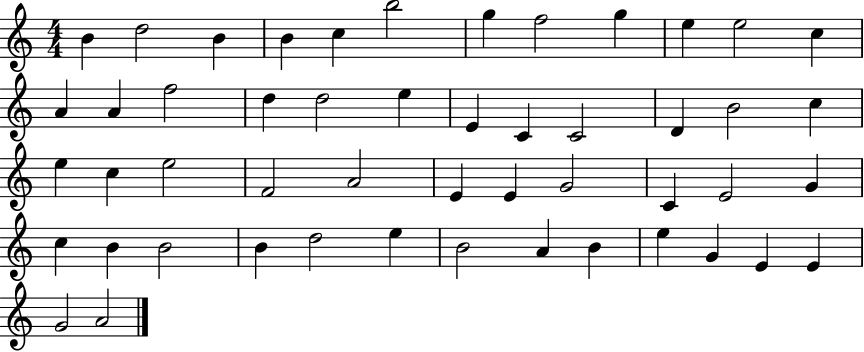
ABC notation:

X:1
T:
M:4/4
L:1/8
K:C
B2 d4 B2 | B2 c2 b4 | g2 f4 g2 | e2 e4 c2 |
A2 A2 f4 | d2 d4 e2 | E2 C2 C4 | D2 B4 c2 |
e2 c2 e4 | F4 A4 | E2 E2 G4 | C2 E4 G2 |
c2 B2 B4 | B2 d4 e2 | B4 A2 B2 | e2 G2 E2 E2 |
G4 A4 |]